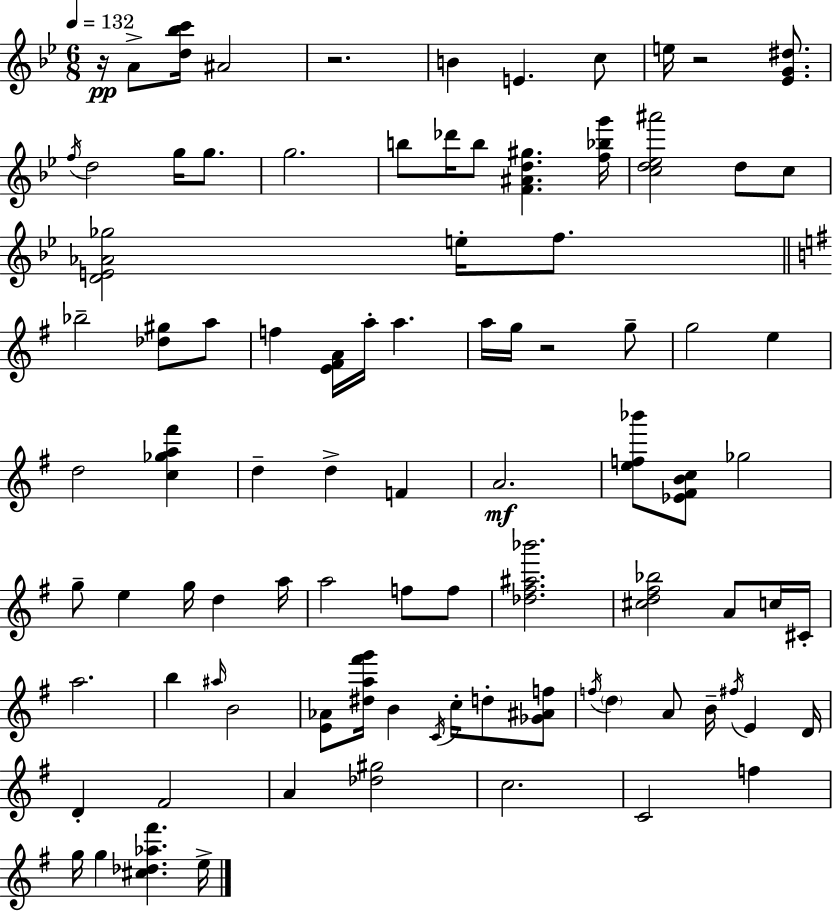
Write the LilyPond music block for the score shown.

{
  \clef treble
  \numericTimeSignature
  \time 6/8
  \key g \minor
  \tempo 4 = 132
  r16\pp a'8-> <d'' bes'' c'''>16 ais'2 | r2. | b'4 e'4. c''8 | e''16 r2 <ees' g' dis''>8. | \break \acciaccatura { f''16 } d''2 g''16 g''8. | g''2. | b''8 des'''16 b''8 <f' ais' d'' gis''>4. <f'' bes'' g'''>16 | <c'' d'' ees'' ais'''>2 d''8 c''8 | \break <d' e' aes' ges''>2 e''16-. f''8. | \bar "||" \break \key g \major bes''2-- <des'' gis''>8 a''8 | f''4 <e' fis' a'>16 a''16-. a''4. | a''16 g''16 r2 g''8-- | g''2 e''4 | \break d''2 <c'' ges'' a'' fis'''>4 | d''4-- d''4-> f'4 | a'2.\mf | <e'' f'' bes'''>8 <ees' fis' b' c''>8 ges''2 | \break g''8-- e''4 g''16 d''4 a''16 | a''2 f''8 f''8 | <des'' fis'' ais'' bes'''>2. | <cis'' d'' fis'' bes''>2 a'8 c''16 cis'16-. | \break a''2. | b''4 \grace { ais''16 } b'2 | <e' aes'>8 <dis'' a'' fis''' g'''>16 b'4 \acciaccatura { c'16 } c''16-. d''8-. <ges' ais' f''>8 | \acciaccatura { f''16 } \parenthesize d''4 a'8 b'16-- \acciaccatura { fis''16 } e'4 d'16 | \break d'4-. fis'2 | a'4 <des'' gis''>2 | c''2. | c'2 f''4 | \break g''16 g''4 <cis'' des'' aes'' fis'''>4. e''16-> | \bar "|."
}